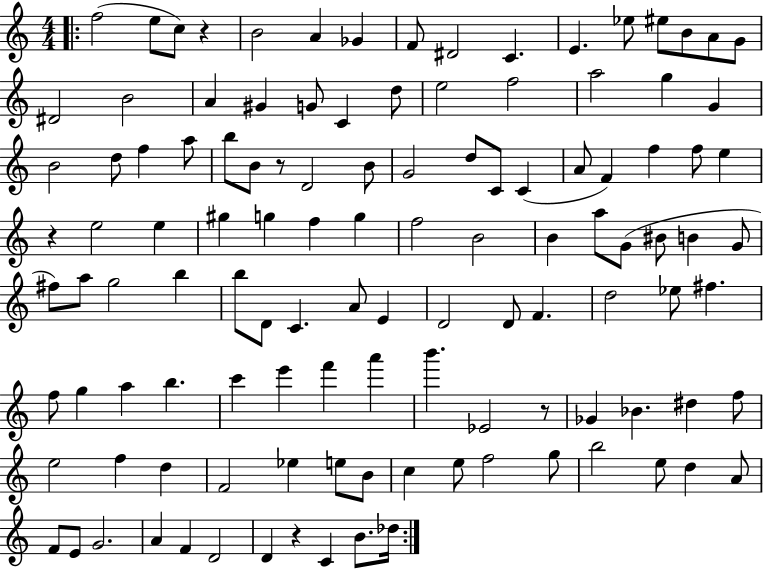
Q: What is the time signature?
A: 4/4